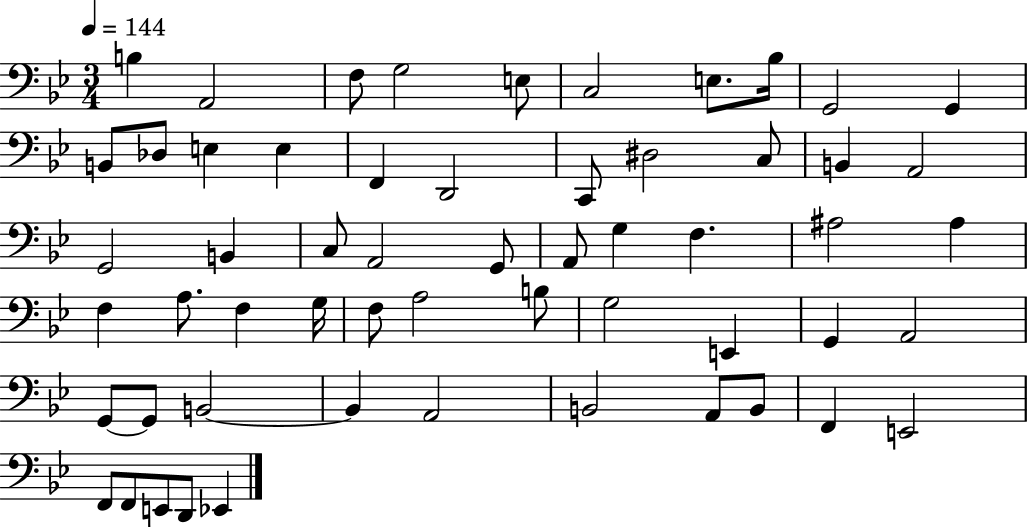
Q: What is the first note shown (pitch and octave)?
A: B3